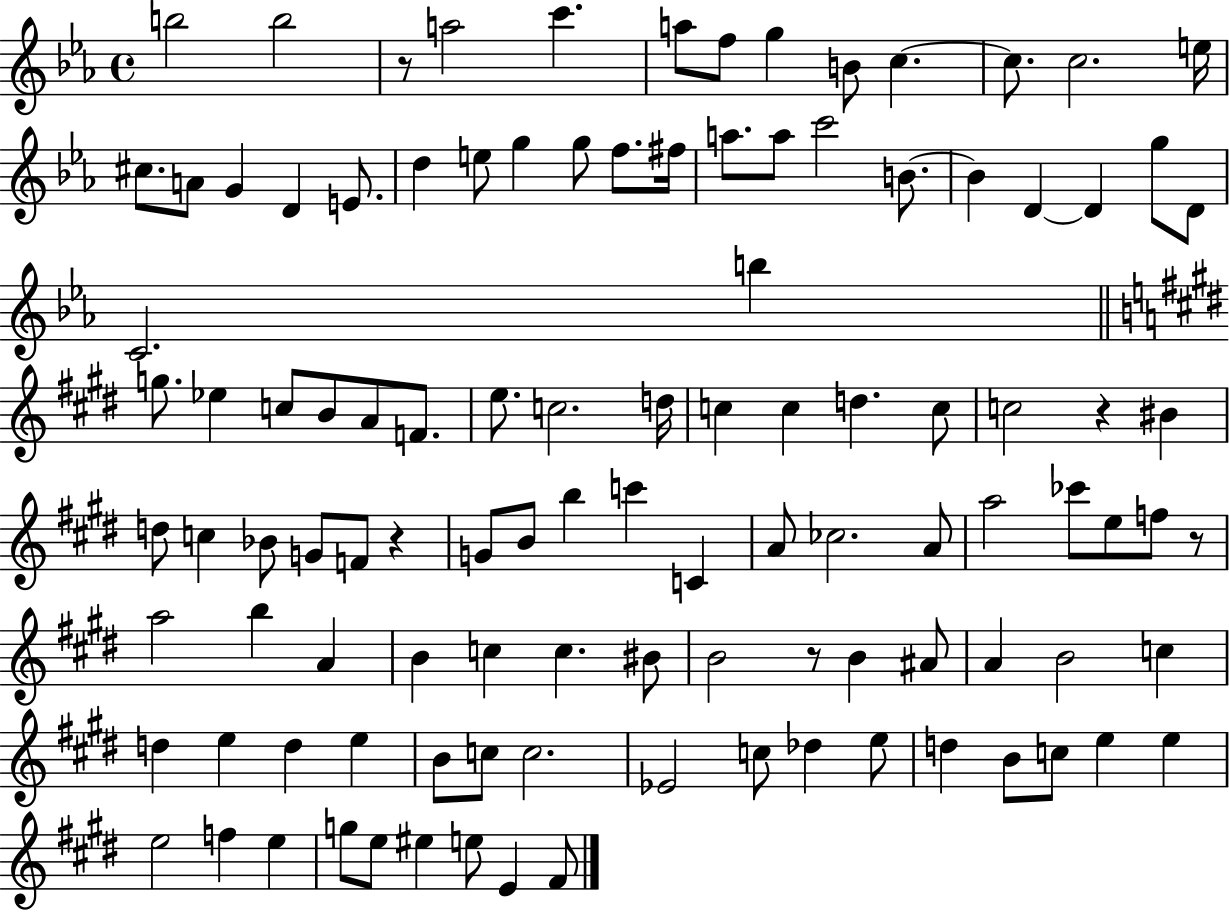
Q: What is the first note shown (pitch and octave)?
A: B5